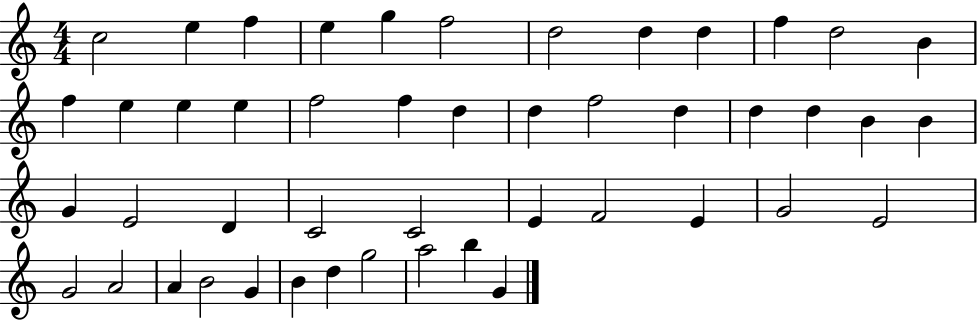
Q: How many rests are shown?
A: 0